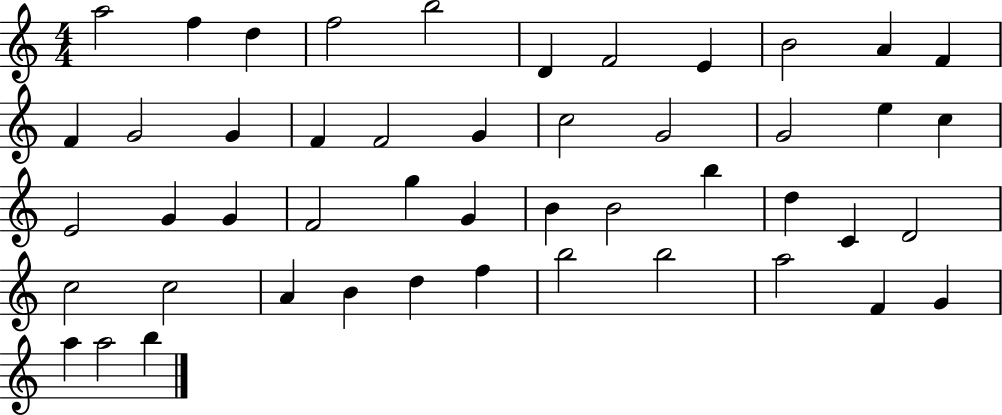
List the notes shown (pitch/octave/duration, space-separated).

A5/h F5/q D5/q F5/h B5/h D4/q F4/h E4/q B4/h A4/q F4/q F4/q G4/h G4/q F4/q F4/h G4/q C5/h G4/h G4/h E5/q C5/q E4/h G4/q G4/q F4/h G5/q G4/q B4/q B4/h B5/q D5/q C4/q D4/h C5/h C5/h A4/q B4/q D5/q F5/q B5/h B5/h A5/h F4/q G4/q A5/q A5/h B5/q